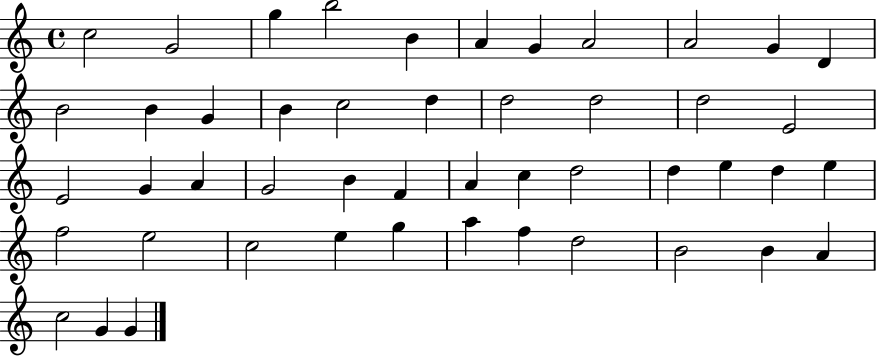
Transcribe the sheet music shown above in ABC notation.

X:1
T:
M:C
L:1/8
K:C
c4 G4 | g2 b4 B2 | A2 G2 A4 | A4 G2 D2 |
B4 B2 G2 | B2 c4 d2 | d4 d4 | d4 E4 |
E4 G2 A2 | G4 B2 F2 | A2 c2 d4 | d2 e2 d2 e2 |
f4 e4 | c4 e2 g2 | a2 f2 d4 | B4 B2 A2 |
c4 G2 G2 |]